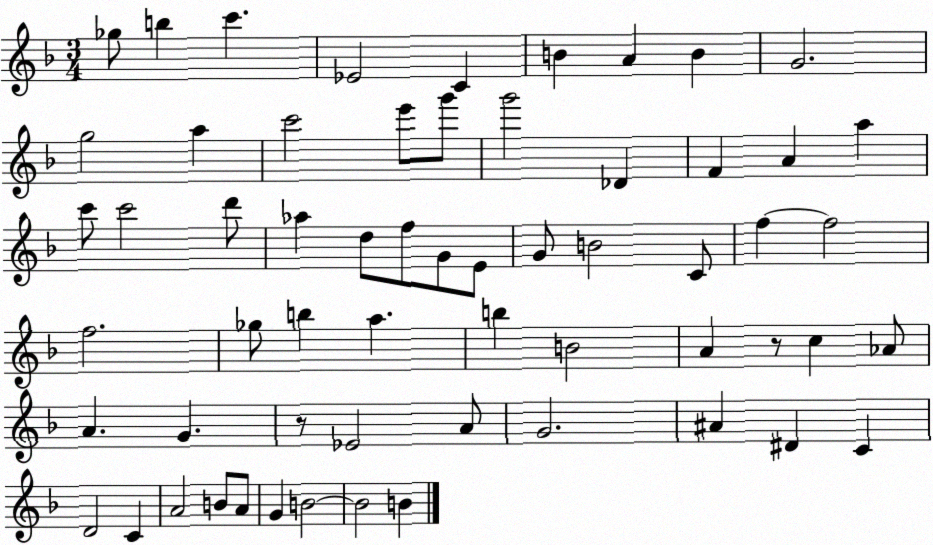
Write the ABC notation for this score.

X:1
T:
M:3/4
L:1/8
K:F
_g =b2 c'3 | _E4 C2 | =B2 A2 =B2 | G6 |
g4 a2 | c'4 e' g' | g'4 _D2 | F2 A2 a2 |
c' c'4 d' | _a2 d f G E | G =B4 C | f2- f4 |
f6 | _g =b2 a3 | =b2 =B4 | A2 z c2 _A |
A3 G3 | z _E4 A | G6 | ^A2 ^D2 C2 |
D4 C2 | A4 =B A | G2 =B4- | =B4 =B2 |]